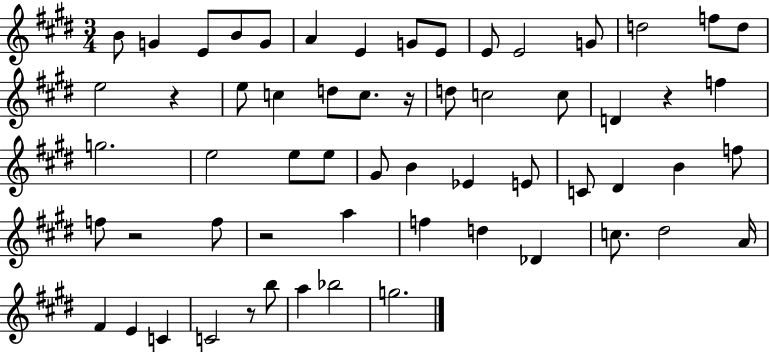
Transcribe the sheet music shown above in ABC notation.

X:1
T:
M:3/4
L:1/8
K:E
B =G2 E B =G | A2 E2 =G E | E E4 =G | =d4 =f =d |
e4 z2 | e =c2 =d =c3/2 z/2 | =d =c4 =c | =D2 z2 =f2 |
=g6 | e4 e e | G B2 _E2 =E | =C D2 B2 =f |
=f z4 =f | z4 a2 | =f2 =d2 _D2 | =c3/2 d4 A/2 |
F2 E2 =C2 | =C4 z b | a2 _b4 | =g6 |]